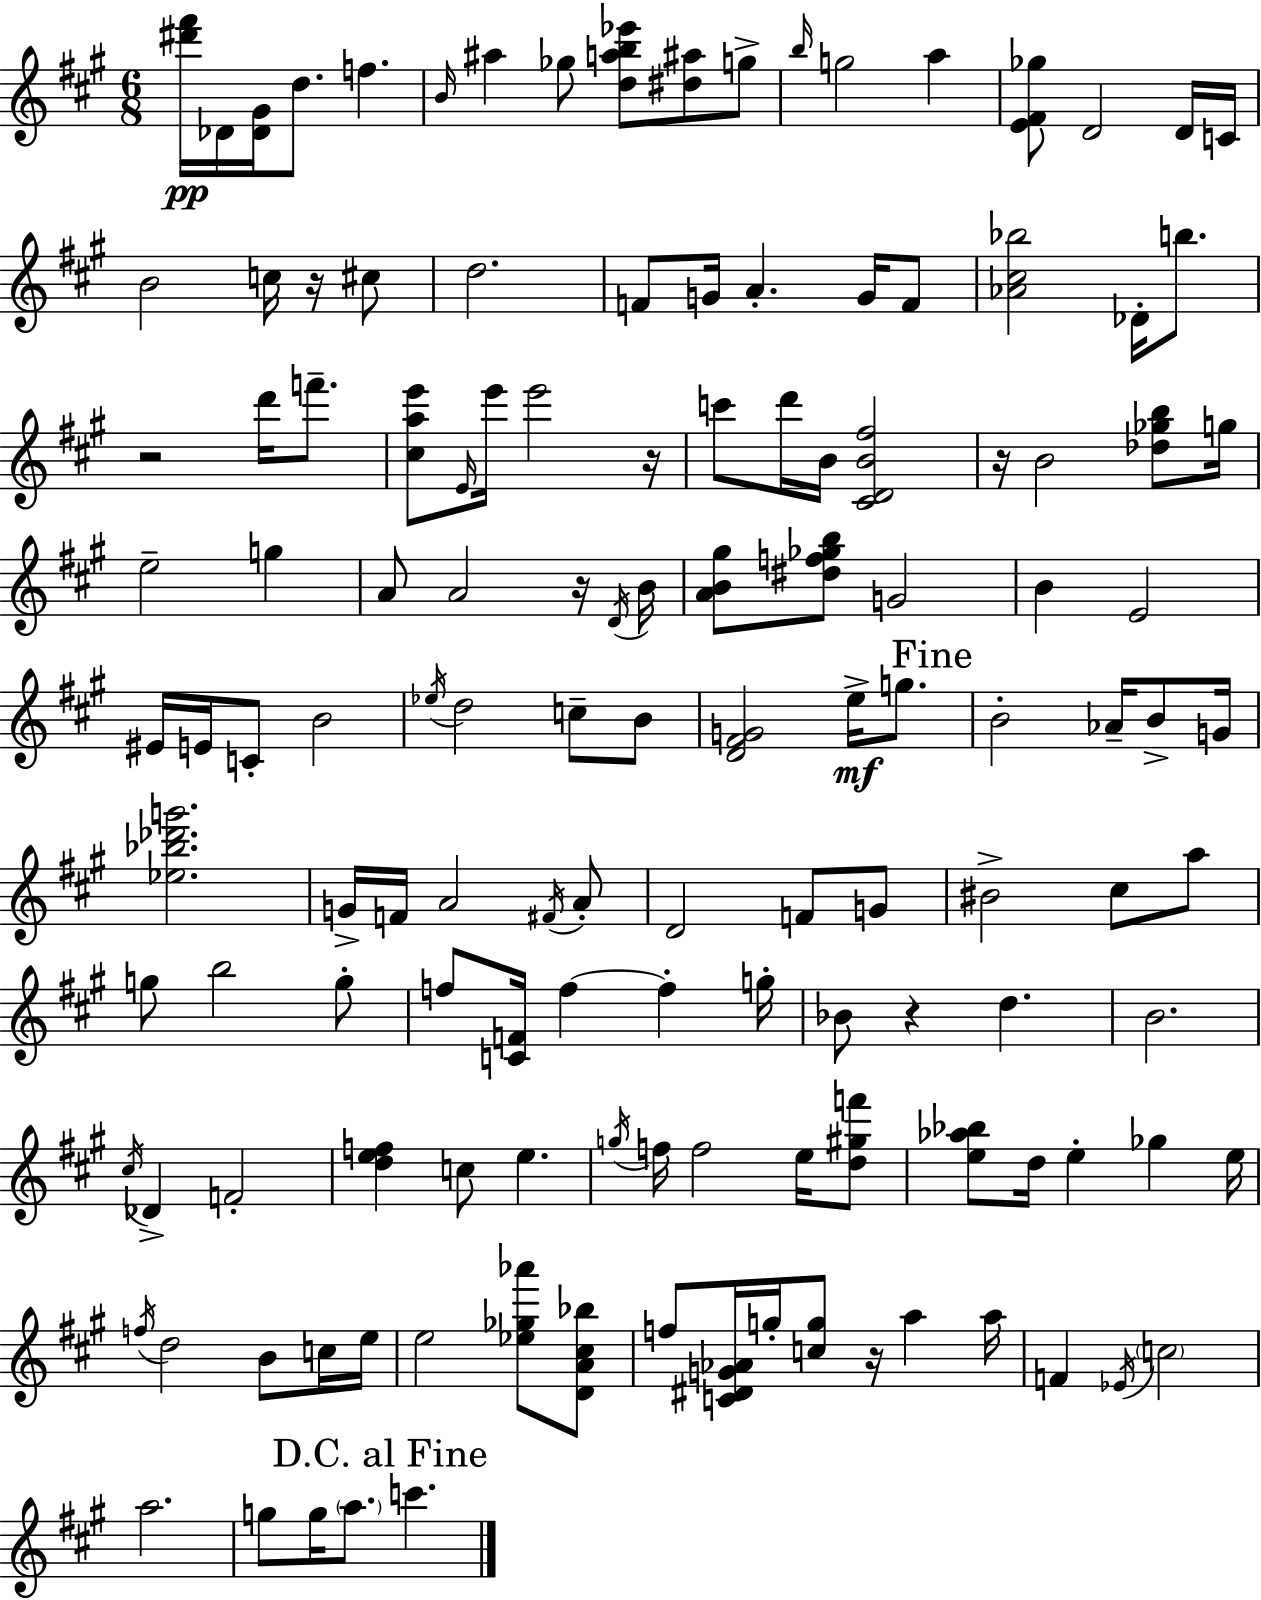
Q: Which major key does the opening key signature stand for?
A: A major